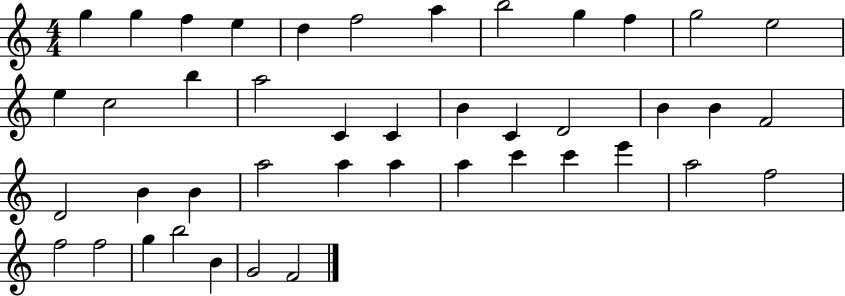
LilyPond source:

{
  \clef treble
  \numericTimeSignature
  \time 4/4
  \key c \major
  g''4 g''4 f''4 e''4 | d''4 f''2 a''4 | b''2 g''4 f''4 | g''2 e''2 | \break e''4 c''2 b''4 | a''2 c'4 c'4 | b'4 c'4 d'2 | b'4 b'4 f'2 | \break d'2 b'4 b'4 | a''2 a''4 a''4 | a''4 c'''4 c'''4 e'''4 | a''2 f''2 | \break f''2 f''2 | g''4 b''2 b'4 | g'2 f'2 | \bar "|."
}